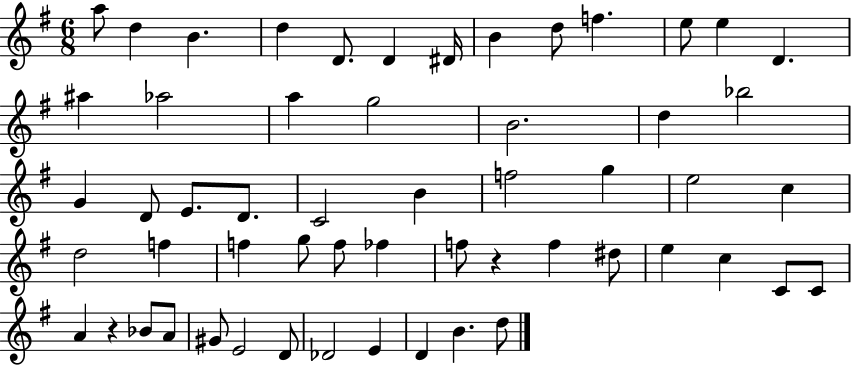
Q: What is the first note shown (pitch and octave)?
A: A5